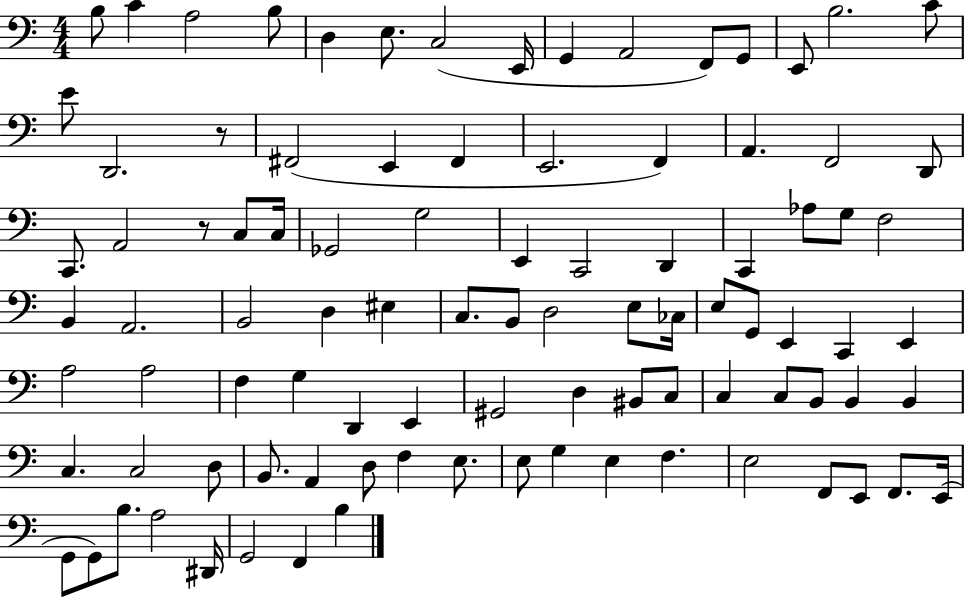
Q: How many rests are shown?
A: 2